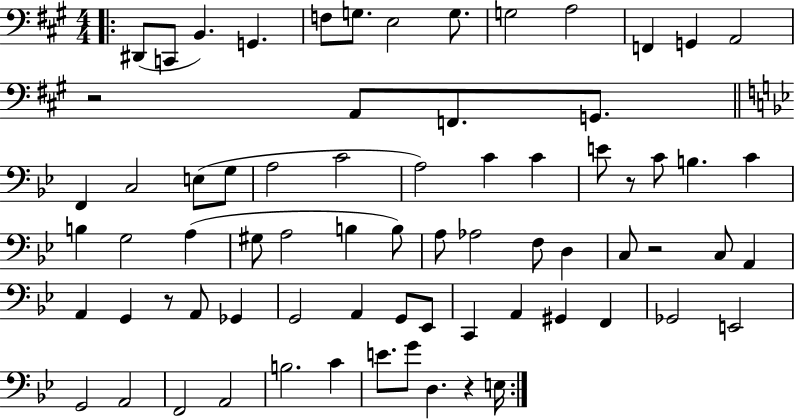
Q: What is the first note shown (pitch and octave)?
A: D#2